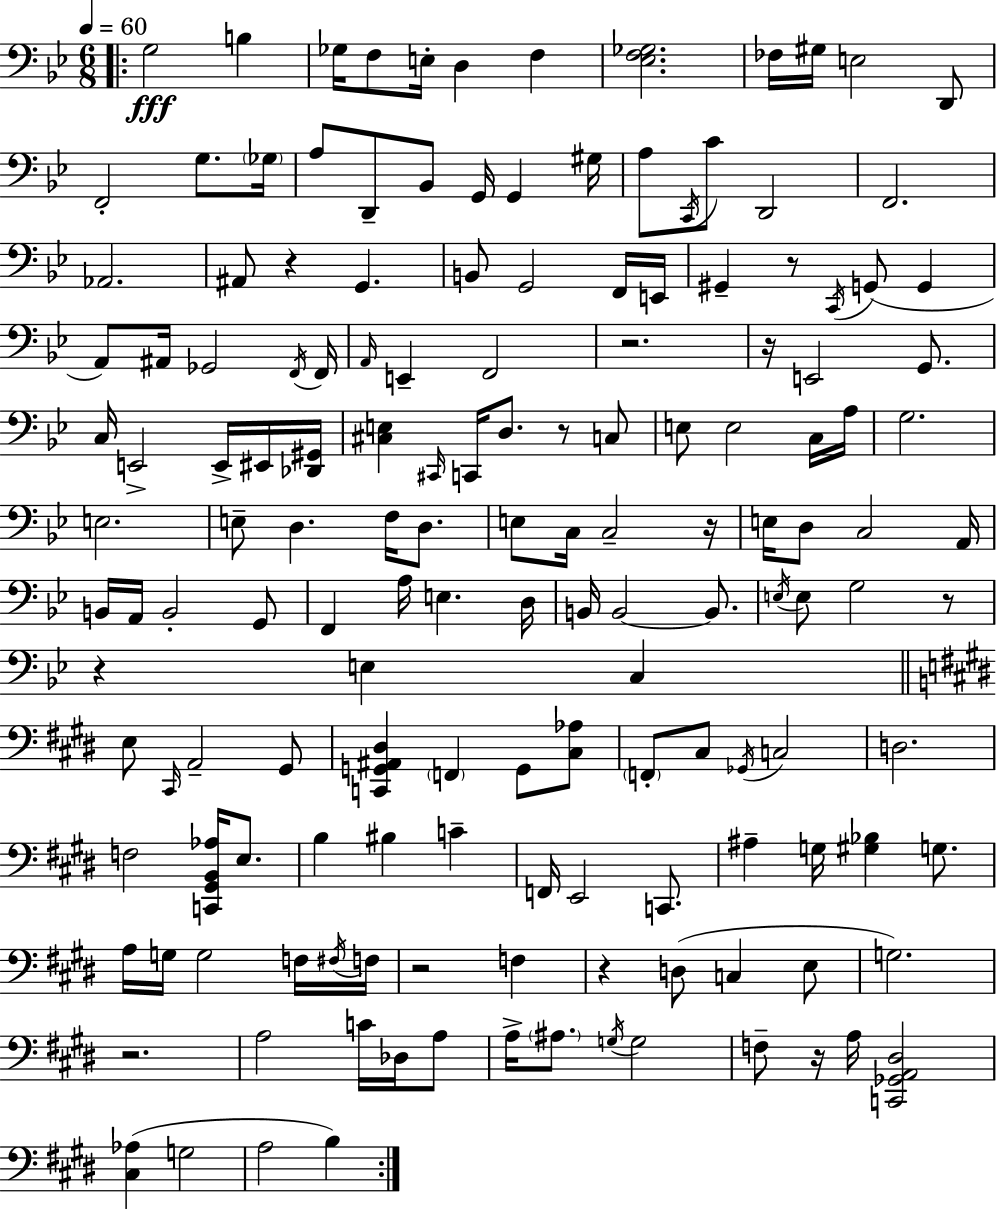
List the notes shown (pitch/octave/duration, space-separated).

G3/h B3/q Gb3/s F3/e E3/s D3/q F3/q [Eb3,F3,Gb3]/h. Fb3/s G#3/s E3/h D2/e F2/h G3/e. Gb3/s A3/e D2/e Bb2/e G2/s G2/q G#3/s A3/e {C2/s} C4/e D2/h F2/h. Ab2/h. A#2/e R/q G2/q. B2/e G2/h F2/s E2/s G#2/q R/e {C2/s} G2/e G2/q A2/e A#2/s Gb2/h {F2/s} F2/s {A2/s} E2/q F2/h R/h. R/s E2/h G2/e. C3/s E2/h E2/s E#2/s [Db2,G#2]/s [C#3,E3]/q {C#2/s} C2/s D3/e. R/e C3/e E3/e E3/h C3/s A3/s G3/h. E3/h. E3/e D3/q. F3/s D3/e. E3/e C3/s C3/h R/s E3/s D3/e C3/h A2/s B2/s A2/s B2/h G2/e F2/q A3/s E3/q. D3/s B2/s B2/h B2/e. {E3/s} E3/e G3/h R/e R/q E3/q C3/q E3/e {C#2/s} A2/h G#2/e [C2,G2,A#2,D#3]/q F2/q G2/e [C#3,Ab3]/e F2/e C#3/e {Gb2/s} C3/h D3/h. F3/h [C2,G#2,B2,Ab3]/s E3/e. B3/q B#3/q C4/q F2/s E2/h C2/e. A#3/q G3/s [G#3,Bb3]/q G3/e. A3/s G3/s G3/h F3/s {F#3/s} F3/s R/h F3/q R/q D3/e C3/q E3/e G3/h. R/h. A3/h C4/s Db3/s A3/e A3/s A#3/e. {G3/s} G3/h F3/e R/s A3/s [C2,Gb2,A2,D#3]/h [C#3,Ab3]/q G3/h A3/h B3/q